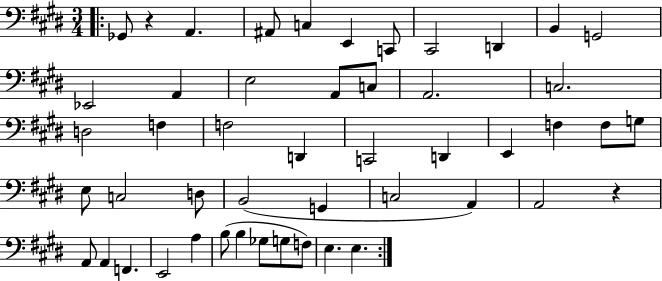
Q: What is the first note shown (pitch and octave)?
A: Gb2